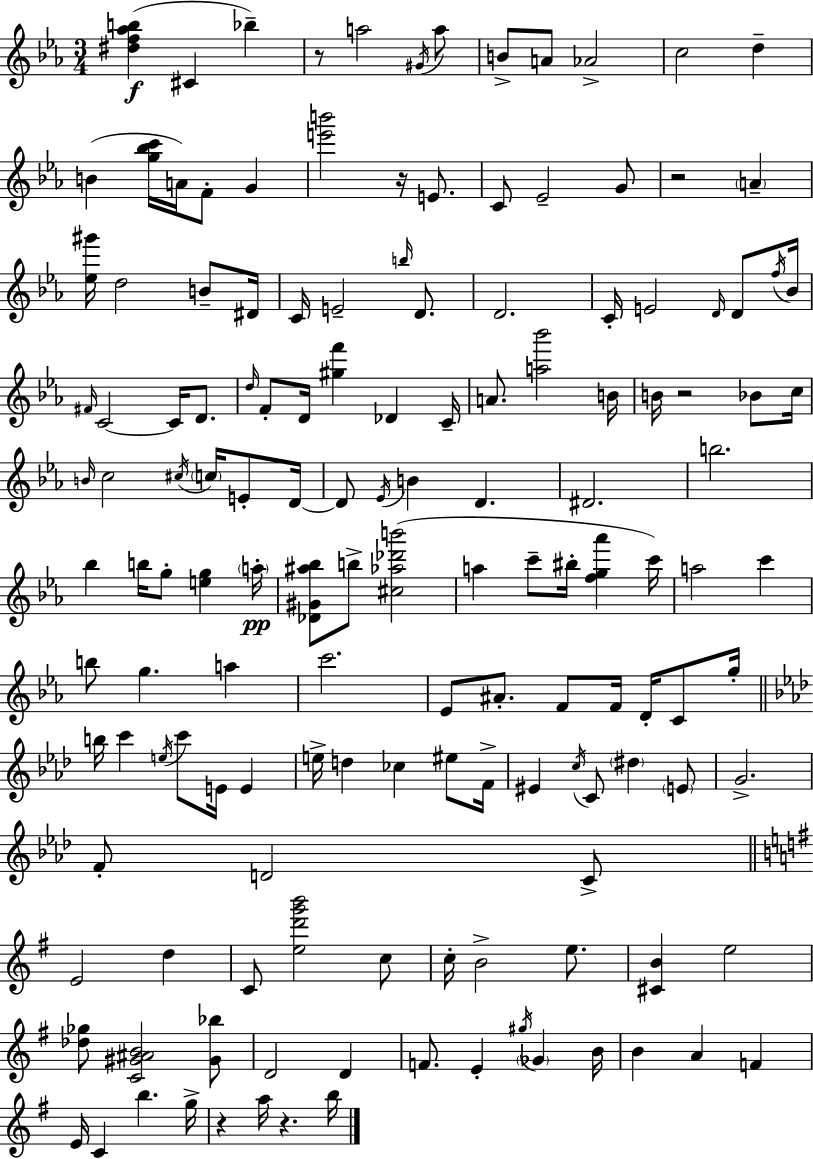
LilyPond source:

{
  \clef treble
  \numericTimeSignature
  \time 3/4
  \key ees \major
  <dis'' f'' aes'' b''>4(\f cis'4 bes''4--) | r8 a''2 \acciaccatura { gis'16 } a''8 | b'8-> a'8 aes'2-> | c''2 d''4-- | \break b'4( <g'' bes'' c'''>16 a'16) f'8-. g'4 | <e''' b'''>2 r16 e'8. | c'8 ees'2-- g'8 | r2 \parenthesize a'4-- | \break <ees'' gis'''>16 d''2 b'8-- dis'16 | c'16 e'2-- \grace { b''16 } d'8. | d'2. | c'16-. e'2 \grace { d'16 } d'8 \acciaccatura { f''16 } bes'16 | \break \grace { fis'16 } c'2~ c'16 d'8. | \grace { d''16 } f'8-. d'16 <gis'' f'''>4 des'4 c'16-- | a'8. <a'' bes'''>2 b'16 | b'16 r2 bes'8 c''16 | \break \grace { b'16 } c''2 \acciaccatura { cis''16 } \parenthesize c''16 e'8-. d'16~ | d'8 \acciaccatura { ees'16 } b'4 d'4. | dis'2. | b''2. | \break bes''4 b''16 g''8-. <e'' g''>4 \parenthesize a''16-.\pp | <des' gis' ais'' bes''>8 b''8-> <cis'' aes'' des''' b'''>2( | a''4 c'''8-- bis''16-. <f'' g'' aes'''>4 c'''16) | a''2 c'''4 | \break b''8 g''4. a''4 | c'''2. | ees'8 ais'8.-. f'8 f'16 d'16-. c'8 g''16-. | \bar "||" \break \key f \minor b''16 c'''4 \acciaccatura { e''16 } c'''8 e'16 e'4 | e''16-> d''4 ces''4 eis''8 f'16-> | eis'4 \acciaccatura { c''16 } c'8 \parenthesize dis''4 \parenthesize e'8 | g'2.-> | \break f'8-. d'2 c'8-> | \bar "||" \break \key g \major e'2 d''4 | c'8 <e'' d''' g''' b'''>2 c''8 | c''16-. b'2-> e''8. | <cis' b'>4 e''2 | \break <des'' ges''>8 <c' gis' ais' b'>2 <gis' bes''>8 | d'2 d'4 | f'8. e'4-. \acciaccatura { gis''16 } \parenthesize ges'4 b'16 | b'4 a'4 f'4 | \break e'16 c'4 b''4. g''16-> | r4 a''16 r4. b''16 | \bar "|."
}